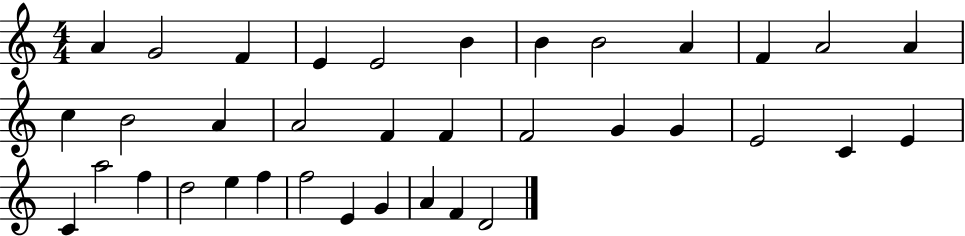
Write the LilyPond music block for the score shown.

{
  \clef treble
  \numericTimeSignature
  \time 4/4
  \key c \major
  a'4 g'2 f'4 | e'4 e'2 b'4 | b'4 b'2 a'4 | f'4 a'2 a'4 | \break c''4 b'2 a'4 | a'2 f'4 f'4 | f'2 g'4 g'4 | e'2 c'4 e'4 | \break c'4 a''2 f''4 | d''2 e''4 f''4 | f''2 e'4 g'4 | a'4 f'4 d'2 | \break \bar "|."
}